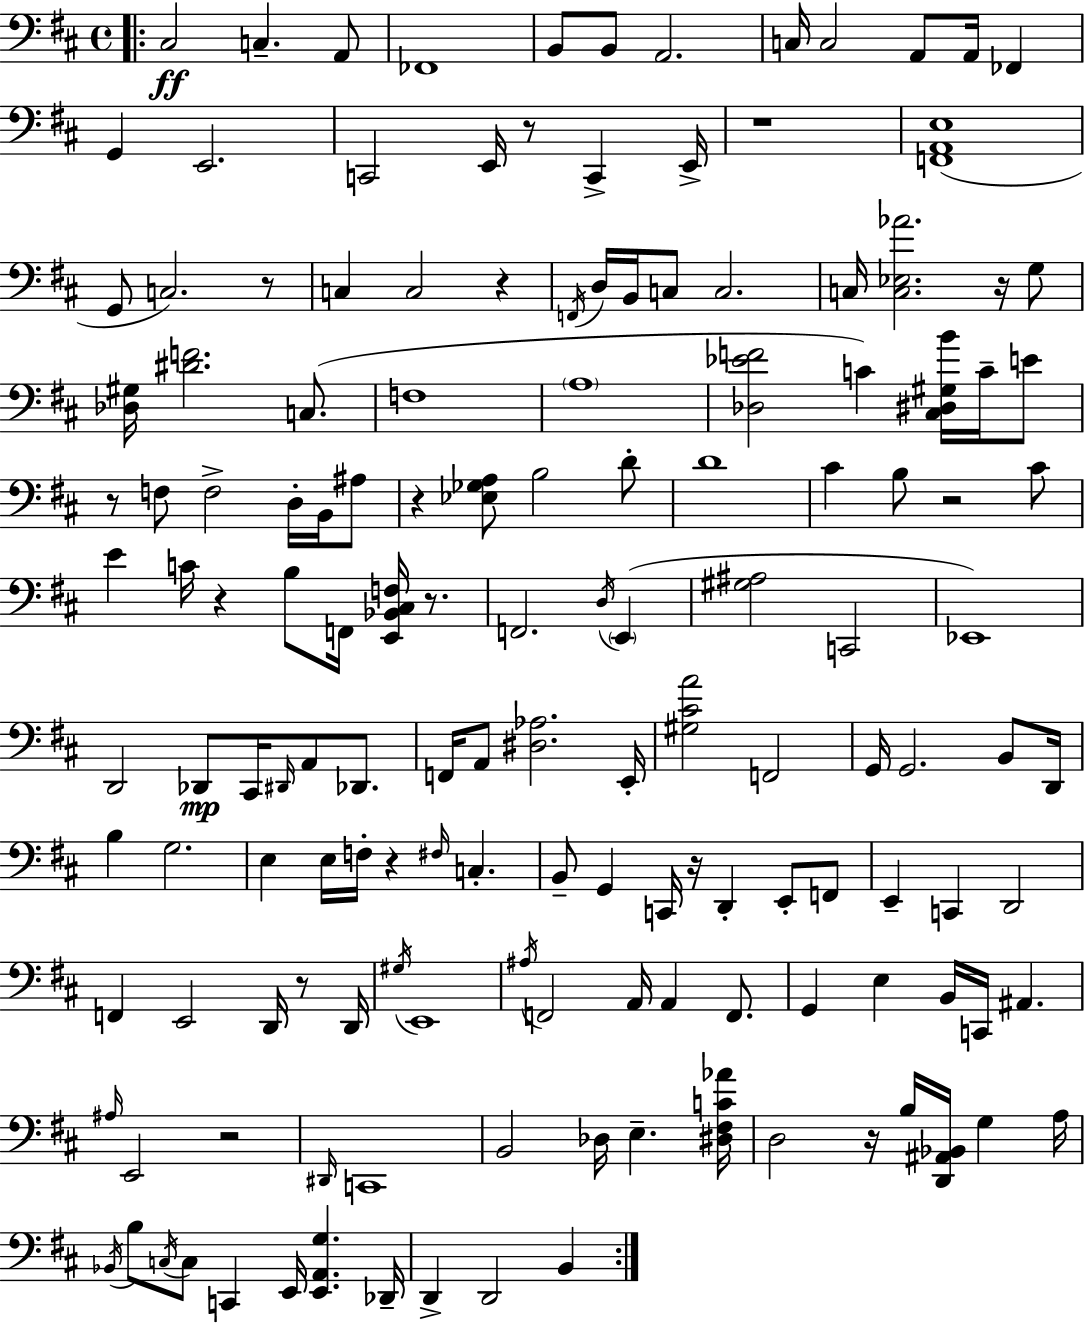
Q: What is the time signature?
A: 4/4